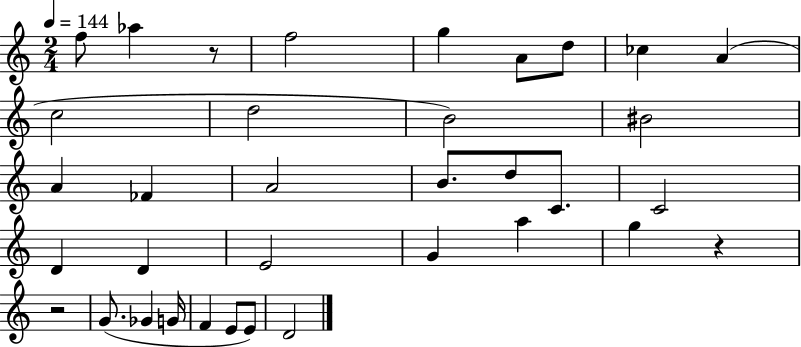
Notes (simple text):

F5/e Ab5/q R/e F5/h G5/q A4/e D5/e Cb5/q A4/q C5/h D5/h B4/h B#4/h A4/q Fb4/q A4/h B4/e. D5/e C4/e. C4/h D4/q D4/q E4/h G4/q A5/q G5/q R/q R/h G4/e. Gb4/q G4/s F4/q E4/e E4/e D4/h